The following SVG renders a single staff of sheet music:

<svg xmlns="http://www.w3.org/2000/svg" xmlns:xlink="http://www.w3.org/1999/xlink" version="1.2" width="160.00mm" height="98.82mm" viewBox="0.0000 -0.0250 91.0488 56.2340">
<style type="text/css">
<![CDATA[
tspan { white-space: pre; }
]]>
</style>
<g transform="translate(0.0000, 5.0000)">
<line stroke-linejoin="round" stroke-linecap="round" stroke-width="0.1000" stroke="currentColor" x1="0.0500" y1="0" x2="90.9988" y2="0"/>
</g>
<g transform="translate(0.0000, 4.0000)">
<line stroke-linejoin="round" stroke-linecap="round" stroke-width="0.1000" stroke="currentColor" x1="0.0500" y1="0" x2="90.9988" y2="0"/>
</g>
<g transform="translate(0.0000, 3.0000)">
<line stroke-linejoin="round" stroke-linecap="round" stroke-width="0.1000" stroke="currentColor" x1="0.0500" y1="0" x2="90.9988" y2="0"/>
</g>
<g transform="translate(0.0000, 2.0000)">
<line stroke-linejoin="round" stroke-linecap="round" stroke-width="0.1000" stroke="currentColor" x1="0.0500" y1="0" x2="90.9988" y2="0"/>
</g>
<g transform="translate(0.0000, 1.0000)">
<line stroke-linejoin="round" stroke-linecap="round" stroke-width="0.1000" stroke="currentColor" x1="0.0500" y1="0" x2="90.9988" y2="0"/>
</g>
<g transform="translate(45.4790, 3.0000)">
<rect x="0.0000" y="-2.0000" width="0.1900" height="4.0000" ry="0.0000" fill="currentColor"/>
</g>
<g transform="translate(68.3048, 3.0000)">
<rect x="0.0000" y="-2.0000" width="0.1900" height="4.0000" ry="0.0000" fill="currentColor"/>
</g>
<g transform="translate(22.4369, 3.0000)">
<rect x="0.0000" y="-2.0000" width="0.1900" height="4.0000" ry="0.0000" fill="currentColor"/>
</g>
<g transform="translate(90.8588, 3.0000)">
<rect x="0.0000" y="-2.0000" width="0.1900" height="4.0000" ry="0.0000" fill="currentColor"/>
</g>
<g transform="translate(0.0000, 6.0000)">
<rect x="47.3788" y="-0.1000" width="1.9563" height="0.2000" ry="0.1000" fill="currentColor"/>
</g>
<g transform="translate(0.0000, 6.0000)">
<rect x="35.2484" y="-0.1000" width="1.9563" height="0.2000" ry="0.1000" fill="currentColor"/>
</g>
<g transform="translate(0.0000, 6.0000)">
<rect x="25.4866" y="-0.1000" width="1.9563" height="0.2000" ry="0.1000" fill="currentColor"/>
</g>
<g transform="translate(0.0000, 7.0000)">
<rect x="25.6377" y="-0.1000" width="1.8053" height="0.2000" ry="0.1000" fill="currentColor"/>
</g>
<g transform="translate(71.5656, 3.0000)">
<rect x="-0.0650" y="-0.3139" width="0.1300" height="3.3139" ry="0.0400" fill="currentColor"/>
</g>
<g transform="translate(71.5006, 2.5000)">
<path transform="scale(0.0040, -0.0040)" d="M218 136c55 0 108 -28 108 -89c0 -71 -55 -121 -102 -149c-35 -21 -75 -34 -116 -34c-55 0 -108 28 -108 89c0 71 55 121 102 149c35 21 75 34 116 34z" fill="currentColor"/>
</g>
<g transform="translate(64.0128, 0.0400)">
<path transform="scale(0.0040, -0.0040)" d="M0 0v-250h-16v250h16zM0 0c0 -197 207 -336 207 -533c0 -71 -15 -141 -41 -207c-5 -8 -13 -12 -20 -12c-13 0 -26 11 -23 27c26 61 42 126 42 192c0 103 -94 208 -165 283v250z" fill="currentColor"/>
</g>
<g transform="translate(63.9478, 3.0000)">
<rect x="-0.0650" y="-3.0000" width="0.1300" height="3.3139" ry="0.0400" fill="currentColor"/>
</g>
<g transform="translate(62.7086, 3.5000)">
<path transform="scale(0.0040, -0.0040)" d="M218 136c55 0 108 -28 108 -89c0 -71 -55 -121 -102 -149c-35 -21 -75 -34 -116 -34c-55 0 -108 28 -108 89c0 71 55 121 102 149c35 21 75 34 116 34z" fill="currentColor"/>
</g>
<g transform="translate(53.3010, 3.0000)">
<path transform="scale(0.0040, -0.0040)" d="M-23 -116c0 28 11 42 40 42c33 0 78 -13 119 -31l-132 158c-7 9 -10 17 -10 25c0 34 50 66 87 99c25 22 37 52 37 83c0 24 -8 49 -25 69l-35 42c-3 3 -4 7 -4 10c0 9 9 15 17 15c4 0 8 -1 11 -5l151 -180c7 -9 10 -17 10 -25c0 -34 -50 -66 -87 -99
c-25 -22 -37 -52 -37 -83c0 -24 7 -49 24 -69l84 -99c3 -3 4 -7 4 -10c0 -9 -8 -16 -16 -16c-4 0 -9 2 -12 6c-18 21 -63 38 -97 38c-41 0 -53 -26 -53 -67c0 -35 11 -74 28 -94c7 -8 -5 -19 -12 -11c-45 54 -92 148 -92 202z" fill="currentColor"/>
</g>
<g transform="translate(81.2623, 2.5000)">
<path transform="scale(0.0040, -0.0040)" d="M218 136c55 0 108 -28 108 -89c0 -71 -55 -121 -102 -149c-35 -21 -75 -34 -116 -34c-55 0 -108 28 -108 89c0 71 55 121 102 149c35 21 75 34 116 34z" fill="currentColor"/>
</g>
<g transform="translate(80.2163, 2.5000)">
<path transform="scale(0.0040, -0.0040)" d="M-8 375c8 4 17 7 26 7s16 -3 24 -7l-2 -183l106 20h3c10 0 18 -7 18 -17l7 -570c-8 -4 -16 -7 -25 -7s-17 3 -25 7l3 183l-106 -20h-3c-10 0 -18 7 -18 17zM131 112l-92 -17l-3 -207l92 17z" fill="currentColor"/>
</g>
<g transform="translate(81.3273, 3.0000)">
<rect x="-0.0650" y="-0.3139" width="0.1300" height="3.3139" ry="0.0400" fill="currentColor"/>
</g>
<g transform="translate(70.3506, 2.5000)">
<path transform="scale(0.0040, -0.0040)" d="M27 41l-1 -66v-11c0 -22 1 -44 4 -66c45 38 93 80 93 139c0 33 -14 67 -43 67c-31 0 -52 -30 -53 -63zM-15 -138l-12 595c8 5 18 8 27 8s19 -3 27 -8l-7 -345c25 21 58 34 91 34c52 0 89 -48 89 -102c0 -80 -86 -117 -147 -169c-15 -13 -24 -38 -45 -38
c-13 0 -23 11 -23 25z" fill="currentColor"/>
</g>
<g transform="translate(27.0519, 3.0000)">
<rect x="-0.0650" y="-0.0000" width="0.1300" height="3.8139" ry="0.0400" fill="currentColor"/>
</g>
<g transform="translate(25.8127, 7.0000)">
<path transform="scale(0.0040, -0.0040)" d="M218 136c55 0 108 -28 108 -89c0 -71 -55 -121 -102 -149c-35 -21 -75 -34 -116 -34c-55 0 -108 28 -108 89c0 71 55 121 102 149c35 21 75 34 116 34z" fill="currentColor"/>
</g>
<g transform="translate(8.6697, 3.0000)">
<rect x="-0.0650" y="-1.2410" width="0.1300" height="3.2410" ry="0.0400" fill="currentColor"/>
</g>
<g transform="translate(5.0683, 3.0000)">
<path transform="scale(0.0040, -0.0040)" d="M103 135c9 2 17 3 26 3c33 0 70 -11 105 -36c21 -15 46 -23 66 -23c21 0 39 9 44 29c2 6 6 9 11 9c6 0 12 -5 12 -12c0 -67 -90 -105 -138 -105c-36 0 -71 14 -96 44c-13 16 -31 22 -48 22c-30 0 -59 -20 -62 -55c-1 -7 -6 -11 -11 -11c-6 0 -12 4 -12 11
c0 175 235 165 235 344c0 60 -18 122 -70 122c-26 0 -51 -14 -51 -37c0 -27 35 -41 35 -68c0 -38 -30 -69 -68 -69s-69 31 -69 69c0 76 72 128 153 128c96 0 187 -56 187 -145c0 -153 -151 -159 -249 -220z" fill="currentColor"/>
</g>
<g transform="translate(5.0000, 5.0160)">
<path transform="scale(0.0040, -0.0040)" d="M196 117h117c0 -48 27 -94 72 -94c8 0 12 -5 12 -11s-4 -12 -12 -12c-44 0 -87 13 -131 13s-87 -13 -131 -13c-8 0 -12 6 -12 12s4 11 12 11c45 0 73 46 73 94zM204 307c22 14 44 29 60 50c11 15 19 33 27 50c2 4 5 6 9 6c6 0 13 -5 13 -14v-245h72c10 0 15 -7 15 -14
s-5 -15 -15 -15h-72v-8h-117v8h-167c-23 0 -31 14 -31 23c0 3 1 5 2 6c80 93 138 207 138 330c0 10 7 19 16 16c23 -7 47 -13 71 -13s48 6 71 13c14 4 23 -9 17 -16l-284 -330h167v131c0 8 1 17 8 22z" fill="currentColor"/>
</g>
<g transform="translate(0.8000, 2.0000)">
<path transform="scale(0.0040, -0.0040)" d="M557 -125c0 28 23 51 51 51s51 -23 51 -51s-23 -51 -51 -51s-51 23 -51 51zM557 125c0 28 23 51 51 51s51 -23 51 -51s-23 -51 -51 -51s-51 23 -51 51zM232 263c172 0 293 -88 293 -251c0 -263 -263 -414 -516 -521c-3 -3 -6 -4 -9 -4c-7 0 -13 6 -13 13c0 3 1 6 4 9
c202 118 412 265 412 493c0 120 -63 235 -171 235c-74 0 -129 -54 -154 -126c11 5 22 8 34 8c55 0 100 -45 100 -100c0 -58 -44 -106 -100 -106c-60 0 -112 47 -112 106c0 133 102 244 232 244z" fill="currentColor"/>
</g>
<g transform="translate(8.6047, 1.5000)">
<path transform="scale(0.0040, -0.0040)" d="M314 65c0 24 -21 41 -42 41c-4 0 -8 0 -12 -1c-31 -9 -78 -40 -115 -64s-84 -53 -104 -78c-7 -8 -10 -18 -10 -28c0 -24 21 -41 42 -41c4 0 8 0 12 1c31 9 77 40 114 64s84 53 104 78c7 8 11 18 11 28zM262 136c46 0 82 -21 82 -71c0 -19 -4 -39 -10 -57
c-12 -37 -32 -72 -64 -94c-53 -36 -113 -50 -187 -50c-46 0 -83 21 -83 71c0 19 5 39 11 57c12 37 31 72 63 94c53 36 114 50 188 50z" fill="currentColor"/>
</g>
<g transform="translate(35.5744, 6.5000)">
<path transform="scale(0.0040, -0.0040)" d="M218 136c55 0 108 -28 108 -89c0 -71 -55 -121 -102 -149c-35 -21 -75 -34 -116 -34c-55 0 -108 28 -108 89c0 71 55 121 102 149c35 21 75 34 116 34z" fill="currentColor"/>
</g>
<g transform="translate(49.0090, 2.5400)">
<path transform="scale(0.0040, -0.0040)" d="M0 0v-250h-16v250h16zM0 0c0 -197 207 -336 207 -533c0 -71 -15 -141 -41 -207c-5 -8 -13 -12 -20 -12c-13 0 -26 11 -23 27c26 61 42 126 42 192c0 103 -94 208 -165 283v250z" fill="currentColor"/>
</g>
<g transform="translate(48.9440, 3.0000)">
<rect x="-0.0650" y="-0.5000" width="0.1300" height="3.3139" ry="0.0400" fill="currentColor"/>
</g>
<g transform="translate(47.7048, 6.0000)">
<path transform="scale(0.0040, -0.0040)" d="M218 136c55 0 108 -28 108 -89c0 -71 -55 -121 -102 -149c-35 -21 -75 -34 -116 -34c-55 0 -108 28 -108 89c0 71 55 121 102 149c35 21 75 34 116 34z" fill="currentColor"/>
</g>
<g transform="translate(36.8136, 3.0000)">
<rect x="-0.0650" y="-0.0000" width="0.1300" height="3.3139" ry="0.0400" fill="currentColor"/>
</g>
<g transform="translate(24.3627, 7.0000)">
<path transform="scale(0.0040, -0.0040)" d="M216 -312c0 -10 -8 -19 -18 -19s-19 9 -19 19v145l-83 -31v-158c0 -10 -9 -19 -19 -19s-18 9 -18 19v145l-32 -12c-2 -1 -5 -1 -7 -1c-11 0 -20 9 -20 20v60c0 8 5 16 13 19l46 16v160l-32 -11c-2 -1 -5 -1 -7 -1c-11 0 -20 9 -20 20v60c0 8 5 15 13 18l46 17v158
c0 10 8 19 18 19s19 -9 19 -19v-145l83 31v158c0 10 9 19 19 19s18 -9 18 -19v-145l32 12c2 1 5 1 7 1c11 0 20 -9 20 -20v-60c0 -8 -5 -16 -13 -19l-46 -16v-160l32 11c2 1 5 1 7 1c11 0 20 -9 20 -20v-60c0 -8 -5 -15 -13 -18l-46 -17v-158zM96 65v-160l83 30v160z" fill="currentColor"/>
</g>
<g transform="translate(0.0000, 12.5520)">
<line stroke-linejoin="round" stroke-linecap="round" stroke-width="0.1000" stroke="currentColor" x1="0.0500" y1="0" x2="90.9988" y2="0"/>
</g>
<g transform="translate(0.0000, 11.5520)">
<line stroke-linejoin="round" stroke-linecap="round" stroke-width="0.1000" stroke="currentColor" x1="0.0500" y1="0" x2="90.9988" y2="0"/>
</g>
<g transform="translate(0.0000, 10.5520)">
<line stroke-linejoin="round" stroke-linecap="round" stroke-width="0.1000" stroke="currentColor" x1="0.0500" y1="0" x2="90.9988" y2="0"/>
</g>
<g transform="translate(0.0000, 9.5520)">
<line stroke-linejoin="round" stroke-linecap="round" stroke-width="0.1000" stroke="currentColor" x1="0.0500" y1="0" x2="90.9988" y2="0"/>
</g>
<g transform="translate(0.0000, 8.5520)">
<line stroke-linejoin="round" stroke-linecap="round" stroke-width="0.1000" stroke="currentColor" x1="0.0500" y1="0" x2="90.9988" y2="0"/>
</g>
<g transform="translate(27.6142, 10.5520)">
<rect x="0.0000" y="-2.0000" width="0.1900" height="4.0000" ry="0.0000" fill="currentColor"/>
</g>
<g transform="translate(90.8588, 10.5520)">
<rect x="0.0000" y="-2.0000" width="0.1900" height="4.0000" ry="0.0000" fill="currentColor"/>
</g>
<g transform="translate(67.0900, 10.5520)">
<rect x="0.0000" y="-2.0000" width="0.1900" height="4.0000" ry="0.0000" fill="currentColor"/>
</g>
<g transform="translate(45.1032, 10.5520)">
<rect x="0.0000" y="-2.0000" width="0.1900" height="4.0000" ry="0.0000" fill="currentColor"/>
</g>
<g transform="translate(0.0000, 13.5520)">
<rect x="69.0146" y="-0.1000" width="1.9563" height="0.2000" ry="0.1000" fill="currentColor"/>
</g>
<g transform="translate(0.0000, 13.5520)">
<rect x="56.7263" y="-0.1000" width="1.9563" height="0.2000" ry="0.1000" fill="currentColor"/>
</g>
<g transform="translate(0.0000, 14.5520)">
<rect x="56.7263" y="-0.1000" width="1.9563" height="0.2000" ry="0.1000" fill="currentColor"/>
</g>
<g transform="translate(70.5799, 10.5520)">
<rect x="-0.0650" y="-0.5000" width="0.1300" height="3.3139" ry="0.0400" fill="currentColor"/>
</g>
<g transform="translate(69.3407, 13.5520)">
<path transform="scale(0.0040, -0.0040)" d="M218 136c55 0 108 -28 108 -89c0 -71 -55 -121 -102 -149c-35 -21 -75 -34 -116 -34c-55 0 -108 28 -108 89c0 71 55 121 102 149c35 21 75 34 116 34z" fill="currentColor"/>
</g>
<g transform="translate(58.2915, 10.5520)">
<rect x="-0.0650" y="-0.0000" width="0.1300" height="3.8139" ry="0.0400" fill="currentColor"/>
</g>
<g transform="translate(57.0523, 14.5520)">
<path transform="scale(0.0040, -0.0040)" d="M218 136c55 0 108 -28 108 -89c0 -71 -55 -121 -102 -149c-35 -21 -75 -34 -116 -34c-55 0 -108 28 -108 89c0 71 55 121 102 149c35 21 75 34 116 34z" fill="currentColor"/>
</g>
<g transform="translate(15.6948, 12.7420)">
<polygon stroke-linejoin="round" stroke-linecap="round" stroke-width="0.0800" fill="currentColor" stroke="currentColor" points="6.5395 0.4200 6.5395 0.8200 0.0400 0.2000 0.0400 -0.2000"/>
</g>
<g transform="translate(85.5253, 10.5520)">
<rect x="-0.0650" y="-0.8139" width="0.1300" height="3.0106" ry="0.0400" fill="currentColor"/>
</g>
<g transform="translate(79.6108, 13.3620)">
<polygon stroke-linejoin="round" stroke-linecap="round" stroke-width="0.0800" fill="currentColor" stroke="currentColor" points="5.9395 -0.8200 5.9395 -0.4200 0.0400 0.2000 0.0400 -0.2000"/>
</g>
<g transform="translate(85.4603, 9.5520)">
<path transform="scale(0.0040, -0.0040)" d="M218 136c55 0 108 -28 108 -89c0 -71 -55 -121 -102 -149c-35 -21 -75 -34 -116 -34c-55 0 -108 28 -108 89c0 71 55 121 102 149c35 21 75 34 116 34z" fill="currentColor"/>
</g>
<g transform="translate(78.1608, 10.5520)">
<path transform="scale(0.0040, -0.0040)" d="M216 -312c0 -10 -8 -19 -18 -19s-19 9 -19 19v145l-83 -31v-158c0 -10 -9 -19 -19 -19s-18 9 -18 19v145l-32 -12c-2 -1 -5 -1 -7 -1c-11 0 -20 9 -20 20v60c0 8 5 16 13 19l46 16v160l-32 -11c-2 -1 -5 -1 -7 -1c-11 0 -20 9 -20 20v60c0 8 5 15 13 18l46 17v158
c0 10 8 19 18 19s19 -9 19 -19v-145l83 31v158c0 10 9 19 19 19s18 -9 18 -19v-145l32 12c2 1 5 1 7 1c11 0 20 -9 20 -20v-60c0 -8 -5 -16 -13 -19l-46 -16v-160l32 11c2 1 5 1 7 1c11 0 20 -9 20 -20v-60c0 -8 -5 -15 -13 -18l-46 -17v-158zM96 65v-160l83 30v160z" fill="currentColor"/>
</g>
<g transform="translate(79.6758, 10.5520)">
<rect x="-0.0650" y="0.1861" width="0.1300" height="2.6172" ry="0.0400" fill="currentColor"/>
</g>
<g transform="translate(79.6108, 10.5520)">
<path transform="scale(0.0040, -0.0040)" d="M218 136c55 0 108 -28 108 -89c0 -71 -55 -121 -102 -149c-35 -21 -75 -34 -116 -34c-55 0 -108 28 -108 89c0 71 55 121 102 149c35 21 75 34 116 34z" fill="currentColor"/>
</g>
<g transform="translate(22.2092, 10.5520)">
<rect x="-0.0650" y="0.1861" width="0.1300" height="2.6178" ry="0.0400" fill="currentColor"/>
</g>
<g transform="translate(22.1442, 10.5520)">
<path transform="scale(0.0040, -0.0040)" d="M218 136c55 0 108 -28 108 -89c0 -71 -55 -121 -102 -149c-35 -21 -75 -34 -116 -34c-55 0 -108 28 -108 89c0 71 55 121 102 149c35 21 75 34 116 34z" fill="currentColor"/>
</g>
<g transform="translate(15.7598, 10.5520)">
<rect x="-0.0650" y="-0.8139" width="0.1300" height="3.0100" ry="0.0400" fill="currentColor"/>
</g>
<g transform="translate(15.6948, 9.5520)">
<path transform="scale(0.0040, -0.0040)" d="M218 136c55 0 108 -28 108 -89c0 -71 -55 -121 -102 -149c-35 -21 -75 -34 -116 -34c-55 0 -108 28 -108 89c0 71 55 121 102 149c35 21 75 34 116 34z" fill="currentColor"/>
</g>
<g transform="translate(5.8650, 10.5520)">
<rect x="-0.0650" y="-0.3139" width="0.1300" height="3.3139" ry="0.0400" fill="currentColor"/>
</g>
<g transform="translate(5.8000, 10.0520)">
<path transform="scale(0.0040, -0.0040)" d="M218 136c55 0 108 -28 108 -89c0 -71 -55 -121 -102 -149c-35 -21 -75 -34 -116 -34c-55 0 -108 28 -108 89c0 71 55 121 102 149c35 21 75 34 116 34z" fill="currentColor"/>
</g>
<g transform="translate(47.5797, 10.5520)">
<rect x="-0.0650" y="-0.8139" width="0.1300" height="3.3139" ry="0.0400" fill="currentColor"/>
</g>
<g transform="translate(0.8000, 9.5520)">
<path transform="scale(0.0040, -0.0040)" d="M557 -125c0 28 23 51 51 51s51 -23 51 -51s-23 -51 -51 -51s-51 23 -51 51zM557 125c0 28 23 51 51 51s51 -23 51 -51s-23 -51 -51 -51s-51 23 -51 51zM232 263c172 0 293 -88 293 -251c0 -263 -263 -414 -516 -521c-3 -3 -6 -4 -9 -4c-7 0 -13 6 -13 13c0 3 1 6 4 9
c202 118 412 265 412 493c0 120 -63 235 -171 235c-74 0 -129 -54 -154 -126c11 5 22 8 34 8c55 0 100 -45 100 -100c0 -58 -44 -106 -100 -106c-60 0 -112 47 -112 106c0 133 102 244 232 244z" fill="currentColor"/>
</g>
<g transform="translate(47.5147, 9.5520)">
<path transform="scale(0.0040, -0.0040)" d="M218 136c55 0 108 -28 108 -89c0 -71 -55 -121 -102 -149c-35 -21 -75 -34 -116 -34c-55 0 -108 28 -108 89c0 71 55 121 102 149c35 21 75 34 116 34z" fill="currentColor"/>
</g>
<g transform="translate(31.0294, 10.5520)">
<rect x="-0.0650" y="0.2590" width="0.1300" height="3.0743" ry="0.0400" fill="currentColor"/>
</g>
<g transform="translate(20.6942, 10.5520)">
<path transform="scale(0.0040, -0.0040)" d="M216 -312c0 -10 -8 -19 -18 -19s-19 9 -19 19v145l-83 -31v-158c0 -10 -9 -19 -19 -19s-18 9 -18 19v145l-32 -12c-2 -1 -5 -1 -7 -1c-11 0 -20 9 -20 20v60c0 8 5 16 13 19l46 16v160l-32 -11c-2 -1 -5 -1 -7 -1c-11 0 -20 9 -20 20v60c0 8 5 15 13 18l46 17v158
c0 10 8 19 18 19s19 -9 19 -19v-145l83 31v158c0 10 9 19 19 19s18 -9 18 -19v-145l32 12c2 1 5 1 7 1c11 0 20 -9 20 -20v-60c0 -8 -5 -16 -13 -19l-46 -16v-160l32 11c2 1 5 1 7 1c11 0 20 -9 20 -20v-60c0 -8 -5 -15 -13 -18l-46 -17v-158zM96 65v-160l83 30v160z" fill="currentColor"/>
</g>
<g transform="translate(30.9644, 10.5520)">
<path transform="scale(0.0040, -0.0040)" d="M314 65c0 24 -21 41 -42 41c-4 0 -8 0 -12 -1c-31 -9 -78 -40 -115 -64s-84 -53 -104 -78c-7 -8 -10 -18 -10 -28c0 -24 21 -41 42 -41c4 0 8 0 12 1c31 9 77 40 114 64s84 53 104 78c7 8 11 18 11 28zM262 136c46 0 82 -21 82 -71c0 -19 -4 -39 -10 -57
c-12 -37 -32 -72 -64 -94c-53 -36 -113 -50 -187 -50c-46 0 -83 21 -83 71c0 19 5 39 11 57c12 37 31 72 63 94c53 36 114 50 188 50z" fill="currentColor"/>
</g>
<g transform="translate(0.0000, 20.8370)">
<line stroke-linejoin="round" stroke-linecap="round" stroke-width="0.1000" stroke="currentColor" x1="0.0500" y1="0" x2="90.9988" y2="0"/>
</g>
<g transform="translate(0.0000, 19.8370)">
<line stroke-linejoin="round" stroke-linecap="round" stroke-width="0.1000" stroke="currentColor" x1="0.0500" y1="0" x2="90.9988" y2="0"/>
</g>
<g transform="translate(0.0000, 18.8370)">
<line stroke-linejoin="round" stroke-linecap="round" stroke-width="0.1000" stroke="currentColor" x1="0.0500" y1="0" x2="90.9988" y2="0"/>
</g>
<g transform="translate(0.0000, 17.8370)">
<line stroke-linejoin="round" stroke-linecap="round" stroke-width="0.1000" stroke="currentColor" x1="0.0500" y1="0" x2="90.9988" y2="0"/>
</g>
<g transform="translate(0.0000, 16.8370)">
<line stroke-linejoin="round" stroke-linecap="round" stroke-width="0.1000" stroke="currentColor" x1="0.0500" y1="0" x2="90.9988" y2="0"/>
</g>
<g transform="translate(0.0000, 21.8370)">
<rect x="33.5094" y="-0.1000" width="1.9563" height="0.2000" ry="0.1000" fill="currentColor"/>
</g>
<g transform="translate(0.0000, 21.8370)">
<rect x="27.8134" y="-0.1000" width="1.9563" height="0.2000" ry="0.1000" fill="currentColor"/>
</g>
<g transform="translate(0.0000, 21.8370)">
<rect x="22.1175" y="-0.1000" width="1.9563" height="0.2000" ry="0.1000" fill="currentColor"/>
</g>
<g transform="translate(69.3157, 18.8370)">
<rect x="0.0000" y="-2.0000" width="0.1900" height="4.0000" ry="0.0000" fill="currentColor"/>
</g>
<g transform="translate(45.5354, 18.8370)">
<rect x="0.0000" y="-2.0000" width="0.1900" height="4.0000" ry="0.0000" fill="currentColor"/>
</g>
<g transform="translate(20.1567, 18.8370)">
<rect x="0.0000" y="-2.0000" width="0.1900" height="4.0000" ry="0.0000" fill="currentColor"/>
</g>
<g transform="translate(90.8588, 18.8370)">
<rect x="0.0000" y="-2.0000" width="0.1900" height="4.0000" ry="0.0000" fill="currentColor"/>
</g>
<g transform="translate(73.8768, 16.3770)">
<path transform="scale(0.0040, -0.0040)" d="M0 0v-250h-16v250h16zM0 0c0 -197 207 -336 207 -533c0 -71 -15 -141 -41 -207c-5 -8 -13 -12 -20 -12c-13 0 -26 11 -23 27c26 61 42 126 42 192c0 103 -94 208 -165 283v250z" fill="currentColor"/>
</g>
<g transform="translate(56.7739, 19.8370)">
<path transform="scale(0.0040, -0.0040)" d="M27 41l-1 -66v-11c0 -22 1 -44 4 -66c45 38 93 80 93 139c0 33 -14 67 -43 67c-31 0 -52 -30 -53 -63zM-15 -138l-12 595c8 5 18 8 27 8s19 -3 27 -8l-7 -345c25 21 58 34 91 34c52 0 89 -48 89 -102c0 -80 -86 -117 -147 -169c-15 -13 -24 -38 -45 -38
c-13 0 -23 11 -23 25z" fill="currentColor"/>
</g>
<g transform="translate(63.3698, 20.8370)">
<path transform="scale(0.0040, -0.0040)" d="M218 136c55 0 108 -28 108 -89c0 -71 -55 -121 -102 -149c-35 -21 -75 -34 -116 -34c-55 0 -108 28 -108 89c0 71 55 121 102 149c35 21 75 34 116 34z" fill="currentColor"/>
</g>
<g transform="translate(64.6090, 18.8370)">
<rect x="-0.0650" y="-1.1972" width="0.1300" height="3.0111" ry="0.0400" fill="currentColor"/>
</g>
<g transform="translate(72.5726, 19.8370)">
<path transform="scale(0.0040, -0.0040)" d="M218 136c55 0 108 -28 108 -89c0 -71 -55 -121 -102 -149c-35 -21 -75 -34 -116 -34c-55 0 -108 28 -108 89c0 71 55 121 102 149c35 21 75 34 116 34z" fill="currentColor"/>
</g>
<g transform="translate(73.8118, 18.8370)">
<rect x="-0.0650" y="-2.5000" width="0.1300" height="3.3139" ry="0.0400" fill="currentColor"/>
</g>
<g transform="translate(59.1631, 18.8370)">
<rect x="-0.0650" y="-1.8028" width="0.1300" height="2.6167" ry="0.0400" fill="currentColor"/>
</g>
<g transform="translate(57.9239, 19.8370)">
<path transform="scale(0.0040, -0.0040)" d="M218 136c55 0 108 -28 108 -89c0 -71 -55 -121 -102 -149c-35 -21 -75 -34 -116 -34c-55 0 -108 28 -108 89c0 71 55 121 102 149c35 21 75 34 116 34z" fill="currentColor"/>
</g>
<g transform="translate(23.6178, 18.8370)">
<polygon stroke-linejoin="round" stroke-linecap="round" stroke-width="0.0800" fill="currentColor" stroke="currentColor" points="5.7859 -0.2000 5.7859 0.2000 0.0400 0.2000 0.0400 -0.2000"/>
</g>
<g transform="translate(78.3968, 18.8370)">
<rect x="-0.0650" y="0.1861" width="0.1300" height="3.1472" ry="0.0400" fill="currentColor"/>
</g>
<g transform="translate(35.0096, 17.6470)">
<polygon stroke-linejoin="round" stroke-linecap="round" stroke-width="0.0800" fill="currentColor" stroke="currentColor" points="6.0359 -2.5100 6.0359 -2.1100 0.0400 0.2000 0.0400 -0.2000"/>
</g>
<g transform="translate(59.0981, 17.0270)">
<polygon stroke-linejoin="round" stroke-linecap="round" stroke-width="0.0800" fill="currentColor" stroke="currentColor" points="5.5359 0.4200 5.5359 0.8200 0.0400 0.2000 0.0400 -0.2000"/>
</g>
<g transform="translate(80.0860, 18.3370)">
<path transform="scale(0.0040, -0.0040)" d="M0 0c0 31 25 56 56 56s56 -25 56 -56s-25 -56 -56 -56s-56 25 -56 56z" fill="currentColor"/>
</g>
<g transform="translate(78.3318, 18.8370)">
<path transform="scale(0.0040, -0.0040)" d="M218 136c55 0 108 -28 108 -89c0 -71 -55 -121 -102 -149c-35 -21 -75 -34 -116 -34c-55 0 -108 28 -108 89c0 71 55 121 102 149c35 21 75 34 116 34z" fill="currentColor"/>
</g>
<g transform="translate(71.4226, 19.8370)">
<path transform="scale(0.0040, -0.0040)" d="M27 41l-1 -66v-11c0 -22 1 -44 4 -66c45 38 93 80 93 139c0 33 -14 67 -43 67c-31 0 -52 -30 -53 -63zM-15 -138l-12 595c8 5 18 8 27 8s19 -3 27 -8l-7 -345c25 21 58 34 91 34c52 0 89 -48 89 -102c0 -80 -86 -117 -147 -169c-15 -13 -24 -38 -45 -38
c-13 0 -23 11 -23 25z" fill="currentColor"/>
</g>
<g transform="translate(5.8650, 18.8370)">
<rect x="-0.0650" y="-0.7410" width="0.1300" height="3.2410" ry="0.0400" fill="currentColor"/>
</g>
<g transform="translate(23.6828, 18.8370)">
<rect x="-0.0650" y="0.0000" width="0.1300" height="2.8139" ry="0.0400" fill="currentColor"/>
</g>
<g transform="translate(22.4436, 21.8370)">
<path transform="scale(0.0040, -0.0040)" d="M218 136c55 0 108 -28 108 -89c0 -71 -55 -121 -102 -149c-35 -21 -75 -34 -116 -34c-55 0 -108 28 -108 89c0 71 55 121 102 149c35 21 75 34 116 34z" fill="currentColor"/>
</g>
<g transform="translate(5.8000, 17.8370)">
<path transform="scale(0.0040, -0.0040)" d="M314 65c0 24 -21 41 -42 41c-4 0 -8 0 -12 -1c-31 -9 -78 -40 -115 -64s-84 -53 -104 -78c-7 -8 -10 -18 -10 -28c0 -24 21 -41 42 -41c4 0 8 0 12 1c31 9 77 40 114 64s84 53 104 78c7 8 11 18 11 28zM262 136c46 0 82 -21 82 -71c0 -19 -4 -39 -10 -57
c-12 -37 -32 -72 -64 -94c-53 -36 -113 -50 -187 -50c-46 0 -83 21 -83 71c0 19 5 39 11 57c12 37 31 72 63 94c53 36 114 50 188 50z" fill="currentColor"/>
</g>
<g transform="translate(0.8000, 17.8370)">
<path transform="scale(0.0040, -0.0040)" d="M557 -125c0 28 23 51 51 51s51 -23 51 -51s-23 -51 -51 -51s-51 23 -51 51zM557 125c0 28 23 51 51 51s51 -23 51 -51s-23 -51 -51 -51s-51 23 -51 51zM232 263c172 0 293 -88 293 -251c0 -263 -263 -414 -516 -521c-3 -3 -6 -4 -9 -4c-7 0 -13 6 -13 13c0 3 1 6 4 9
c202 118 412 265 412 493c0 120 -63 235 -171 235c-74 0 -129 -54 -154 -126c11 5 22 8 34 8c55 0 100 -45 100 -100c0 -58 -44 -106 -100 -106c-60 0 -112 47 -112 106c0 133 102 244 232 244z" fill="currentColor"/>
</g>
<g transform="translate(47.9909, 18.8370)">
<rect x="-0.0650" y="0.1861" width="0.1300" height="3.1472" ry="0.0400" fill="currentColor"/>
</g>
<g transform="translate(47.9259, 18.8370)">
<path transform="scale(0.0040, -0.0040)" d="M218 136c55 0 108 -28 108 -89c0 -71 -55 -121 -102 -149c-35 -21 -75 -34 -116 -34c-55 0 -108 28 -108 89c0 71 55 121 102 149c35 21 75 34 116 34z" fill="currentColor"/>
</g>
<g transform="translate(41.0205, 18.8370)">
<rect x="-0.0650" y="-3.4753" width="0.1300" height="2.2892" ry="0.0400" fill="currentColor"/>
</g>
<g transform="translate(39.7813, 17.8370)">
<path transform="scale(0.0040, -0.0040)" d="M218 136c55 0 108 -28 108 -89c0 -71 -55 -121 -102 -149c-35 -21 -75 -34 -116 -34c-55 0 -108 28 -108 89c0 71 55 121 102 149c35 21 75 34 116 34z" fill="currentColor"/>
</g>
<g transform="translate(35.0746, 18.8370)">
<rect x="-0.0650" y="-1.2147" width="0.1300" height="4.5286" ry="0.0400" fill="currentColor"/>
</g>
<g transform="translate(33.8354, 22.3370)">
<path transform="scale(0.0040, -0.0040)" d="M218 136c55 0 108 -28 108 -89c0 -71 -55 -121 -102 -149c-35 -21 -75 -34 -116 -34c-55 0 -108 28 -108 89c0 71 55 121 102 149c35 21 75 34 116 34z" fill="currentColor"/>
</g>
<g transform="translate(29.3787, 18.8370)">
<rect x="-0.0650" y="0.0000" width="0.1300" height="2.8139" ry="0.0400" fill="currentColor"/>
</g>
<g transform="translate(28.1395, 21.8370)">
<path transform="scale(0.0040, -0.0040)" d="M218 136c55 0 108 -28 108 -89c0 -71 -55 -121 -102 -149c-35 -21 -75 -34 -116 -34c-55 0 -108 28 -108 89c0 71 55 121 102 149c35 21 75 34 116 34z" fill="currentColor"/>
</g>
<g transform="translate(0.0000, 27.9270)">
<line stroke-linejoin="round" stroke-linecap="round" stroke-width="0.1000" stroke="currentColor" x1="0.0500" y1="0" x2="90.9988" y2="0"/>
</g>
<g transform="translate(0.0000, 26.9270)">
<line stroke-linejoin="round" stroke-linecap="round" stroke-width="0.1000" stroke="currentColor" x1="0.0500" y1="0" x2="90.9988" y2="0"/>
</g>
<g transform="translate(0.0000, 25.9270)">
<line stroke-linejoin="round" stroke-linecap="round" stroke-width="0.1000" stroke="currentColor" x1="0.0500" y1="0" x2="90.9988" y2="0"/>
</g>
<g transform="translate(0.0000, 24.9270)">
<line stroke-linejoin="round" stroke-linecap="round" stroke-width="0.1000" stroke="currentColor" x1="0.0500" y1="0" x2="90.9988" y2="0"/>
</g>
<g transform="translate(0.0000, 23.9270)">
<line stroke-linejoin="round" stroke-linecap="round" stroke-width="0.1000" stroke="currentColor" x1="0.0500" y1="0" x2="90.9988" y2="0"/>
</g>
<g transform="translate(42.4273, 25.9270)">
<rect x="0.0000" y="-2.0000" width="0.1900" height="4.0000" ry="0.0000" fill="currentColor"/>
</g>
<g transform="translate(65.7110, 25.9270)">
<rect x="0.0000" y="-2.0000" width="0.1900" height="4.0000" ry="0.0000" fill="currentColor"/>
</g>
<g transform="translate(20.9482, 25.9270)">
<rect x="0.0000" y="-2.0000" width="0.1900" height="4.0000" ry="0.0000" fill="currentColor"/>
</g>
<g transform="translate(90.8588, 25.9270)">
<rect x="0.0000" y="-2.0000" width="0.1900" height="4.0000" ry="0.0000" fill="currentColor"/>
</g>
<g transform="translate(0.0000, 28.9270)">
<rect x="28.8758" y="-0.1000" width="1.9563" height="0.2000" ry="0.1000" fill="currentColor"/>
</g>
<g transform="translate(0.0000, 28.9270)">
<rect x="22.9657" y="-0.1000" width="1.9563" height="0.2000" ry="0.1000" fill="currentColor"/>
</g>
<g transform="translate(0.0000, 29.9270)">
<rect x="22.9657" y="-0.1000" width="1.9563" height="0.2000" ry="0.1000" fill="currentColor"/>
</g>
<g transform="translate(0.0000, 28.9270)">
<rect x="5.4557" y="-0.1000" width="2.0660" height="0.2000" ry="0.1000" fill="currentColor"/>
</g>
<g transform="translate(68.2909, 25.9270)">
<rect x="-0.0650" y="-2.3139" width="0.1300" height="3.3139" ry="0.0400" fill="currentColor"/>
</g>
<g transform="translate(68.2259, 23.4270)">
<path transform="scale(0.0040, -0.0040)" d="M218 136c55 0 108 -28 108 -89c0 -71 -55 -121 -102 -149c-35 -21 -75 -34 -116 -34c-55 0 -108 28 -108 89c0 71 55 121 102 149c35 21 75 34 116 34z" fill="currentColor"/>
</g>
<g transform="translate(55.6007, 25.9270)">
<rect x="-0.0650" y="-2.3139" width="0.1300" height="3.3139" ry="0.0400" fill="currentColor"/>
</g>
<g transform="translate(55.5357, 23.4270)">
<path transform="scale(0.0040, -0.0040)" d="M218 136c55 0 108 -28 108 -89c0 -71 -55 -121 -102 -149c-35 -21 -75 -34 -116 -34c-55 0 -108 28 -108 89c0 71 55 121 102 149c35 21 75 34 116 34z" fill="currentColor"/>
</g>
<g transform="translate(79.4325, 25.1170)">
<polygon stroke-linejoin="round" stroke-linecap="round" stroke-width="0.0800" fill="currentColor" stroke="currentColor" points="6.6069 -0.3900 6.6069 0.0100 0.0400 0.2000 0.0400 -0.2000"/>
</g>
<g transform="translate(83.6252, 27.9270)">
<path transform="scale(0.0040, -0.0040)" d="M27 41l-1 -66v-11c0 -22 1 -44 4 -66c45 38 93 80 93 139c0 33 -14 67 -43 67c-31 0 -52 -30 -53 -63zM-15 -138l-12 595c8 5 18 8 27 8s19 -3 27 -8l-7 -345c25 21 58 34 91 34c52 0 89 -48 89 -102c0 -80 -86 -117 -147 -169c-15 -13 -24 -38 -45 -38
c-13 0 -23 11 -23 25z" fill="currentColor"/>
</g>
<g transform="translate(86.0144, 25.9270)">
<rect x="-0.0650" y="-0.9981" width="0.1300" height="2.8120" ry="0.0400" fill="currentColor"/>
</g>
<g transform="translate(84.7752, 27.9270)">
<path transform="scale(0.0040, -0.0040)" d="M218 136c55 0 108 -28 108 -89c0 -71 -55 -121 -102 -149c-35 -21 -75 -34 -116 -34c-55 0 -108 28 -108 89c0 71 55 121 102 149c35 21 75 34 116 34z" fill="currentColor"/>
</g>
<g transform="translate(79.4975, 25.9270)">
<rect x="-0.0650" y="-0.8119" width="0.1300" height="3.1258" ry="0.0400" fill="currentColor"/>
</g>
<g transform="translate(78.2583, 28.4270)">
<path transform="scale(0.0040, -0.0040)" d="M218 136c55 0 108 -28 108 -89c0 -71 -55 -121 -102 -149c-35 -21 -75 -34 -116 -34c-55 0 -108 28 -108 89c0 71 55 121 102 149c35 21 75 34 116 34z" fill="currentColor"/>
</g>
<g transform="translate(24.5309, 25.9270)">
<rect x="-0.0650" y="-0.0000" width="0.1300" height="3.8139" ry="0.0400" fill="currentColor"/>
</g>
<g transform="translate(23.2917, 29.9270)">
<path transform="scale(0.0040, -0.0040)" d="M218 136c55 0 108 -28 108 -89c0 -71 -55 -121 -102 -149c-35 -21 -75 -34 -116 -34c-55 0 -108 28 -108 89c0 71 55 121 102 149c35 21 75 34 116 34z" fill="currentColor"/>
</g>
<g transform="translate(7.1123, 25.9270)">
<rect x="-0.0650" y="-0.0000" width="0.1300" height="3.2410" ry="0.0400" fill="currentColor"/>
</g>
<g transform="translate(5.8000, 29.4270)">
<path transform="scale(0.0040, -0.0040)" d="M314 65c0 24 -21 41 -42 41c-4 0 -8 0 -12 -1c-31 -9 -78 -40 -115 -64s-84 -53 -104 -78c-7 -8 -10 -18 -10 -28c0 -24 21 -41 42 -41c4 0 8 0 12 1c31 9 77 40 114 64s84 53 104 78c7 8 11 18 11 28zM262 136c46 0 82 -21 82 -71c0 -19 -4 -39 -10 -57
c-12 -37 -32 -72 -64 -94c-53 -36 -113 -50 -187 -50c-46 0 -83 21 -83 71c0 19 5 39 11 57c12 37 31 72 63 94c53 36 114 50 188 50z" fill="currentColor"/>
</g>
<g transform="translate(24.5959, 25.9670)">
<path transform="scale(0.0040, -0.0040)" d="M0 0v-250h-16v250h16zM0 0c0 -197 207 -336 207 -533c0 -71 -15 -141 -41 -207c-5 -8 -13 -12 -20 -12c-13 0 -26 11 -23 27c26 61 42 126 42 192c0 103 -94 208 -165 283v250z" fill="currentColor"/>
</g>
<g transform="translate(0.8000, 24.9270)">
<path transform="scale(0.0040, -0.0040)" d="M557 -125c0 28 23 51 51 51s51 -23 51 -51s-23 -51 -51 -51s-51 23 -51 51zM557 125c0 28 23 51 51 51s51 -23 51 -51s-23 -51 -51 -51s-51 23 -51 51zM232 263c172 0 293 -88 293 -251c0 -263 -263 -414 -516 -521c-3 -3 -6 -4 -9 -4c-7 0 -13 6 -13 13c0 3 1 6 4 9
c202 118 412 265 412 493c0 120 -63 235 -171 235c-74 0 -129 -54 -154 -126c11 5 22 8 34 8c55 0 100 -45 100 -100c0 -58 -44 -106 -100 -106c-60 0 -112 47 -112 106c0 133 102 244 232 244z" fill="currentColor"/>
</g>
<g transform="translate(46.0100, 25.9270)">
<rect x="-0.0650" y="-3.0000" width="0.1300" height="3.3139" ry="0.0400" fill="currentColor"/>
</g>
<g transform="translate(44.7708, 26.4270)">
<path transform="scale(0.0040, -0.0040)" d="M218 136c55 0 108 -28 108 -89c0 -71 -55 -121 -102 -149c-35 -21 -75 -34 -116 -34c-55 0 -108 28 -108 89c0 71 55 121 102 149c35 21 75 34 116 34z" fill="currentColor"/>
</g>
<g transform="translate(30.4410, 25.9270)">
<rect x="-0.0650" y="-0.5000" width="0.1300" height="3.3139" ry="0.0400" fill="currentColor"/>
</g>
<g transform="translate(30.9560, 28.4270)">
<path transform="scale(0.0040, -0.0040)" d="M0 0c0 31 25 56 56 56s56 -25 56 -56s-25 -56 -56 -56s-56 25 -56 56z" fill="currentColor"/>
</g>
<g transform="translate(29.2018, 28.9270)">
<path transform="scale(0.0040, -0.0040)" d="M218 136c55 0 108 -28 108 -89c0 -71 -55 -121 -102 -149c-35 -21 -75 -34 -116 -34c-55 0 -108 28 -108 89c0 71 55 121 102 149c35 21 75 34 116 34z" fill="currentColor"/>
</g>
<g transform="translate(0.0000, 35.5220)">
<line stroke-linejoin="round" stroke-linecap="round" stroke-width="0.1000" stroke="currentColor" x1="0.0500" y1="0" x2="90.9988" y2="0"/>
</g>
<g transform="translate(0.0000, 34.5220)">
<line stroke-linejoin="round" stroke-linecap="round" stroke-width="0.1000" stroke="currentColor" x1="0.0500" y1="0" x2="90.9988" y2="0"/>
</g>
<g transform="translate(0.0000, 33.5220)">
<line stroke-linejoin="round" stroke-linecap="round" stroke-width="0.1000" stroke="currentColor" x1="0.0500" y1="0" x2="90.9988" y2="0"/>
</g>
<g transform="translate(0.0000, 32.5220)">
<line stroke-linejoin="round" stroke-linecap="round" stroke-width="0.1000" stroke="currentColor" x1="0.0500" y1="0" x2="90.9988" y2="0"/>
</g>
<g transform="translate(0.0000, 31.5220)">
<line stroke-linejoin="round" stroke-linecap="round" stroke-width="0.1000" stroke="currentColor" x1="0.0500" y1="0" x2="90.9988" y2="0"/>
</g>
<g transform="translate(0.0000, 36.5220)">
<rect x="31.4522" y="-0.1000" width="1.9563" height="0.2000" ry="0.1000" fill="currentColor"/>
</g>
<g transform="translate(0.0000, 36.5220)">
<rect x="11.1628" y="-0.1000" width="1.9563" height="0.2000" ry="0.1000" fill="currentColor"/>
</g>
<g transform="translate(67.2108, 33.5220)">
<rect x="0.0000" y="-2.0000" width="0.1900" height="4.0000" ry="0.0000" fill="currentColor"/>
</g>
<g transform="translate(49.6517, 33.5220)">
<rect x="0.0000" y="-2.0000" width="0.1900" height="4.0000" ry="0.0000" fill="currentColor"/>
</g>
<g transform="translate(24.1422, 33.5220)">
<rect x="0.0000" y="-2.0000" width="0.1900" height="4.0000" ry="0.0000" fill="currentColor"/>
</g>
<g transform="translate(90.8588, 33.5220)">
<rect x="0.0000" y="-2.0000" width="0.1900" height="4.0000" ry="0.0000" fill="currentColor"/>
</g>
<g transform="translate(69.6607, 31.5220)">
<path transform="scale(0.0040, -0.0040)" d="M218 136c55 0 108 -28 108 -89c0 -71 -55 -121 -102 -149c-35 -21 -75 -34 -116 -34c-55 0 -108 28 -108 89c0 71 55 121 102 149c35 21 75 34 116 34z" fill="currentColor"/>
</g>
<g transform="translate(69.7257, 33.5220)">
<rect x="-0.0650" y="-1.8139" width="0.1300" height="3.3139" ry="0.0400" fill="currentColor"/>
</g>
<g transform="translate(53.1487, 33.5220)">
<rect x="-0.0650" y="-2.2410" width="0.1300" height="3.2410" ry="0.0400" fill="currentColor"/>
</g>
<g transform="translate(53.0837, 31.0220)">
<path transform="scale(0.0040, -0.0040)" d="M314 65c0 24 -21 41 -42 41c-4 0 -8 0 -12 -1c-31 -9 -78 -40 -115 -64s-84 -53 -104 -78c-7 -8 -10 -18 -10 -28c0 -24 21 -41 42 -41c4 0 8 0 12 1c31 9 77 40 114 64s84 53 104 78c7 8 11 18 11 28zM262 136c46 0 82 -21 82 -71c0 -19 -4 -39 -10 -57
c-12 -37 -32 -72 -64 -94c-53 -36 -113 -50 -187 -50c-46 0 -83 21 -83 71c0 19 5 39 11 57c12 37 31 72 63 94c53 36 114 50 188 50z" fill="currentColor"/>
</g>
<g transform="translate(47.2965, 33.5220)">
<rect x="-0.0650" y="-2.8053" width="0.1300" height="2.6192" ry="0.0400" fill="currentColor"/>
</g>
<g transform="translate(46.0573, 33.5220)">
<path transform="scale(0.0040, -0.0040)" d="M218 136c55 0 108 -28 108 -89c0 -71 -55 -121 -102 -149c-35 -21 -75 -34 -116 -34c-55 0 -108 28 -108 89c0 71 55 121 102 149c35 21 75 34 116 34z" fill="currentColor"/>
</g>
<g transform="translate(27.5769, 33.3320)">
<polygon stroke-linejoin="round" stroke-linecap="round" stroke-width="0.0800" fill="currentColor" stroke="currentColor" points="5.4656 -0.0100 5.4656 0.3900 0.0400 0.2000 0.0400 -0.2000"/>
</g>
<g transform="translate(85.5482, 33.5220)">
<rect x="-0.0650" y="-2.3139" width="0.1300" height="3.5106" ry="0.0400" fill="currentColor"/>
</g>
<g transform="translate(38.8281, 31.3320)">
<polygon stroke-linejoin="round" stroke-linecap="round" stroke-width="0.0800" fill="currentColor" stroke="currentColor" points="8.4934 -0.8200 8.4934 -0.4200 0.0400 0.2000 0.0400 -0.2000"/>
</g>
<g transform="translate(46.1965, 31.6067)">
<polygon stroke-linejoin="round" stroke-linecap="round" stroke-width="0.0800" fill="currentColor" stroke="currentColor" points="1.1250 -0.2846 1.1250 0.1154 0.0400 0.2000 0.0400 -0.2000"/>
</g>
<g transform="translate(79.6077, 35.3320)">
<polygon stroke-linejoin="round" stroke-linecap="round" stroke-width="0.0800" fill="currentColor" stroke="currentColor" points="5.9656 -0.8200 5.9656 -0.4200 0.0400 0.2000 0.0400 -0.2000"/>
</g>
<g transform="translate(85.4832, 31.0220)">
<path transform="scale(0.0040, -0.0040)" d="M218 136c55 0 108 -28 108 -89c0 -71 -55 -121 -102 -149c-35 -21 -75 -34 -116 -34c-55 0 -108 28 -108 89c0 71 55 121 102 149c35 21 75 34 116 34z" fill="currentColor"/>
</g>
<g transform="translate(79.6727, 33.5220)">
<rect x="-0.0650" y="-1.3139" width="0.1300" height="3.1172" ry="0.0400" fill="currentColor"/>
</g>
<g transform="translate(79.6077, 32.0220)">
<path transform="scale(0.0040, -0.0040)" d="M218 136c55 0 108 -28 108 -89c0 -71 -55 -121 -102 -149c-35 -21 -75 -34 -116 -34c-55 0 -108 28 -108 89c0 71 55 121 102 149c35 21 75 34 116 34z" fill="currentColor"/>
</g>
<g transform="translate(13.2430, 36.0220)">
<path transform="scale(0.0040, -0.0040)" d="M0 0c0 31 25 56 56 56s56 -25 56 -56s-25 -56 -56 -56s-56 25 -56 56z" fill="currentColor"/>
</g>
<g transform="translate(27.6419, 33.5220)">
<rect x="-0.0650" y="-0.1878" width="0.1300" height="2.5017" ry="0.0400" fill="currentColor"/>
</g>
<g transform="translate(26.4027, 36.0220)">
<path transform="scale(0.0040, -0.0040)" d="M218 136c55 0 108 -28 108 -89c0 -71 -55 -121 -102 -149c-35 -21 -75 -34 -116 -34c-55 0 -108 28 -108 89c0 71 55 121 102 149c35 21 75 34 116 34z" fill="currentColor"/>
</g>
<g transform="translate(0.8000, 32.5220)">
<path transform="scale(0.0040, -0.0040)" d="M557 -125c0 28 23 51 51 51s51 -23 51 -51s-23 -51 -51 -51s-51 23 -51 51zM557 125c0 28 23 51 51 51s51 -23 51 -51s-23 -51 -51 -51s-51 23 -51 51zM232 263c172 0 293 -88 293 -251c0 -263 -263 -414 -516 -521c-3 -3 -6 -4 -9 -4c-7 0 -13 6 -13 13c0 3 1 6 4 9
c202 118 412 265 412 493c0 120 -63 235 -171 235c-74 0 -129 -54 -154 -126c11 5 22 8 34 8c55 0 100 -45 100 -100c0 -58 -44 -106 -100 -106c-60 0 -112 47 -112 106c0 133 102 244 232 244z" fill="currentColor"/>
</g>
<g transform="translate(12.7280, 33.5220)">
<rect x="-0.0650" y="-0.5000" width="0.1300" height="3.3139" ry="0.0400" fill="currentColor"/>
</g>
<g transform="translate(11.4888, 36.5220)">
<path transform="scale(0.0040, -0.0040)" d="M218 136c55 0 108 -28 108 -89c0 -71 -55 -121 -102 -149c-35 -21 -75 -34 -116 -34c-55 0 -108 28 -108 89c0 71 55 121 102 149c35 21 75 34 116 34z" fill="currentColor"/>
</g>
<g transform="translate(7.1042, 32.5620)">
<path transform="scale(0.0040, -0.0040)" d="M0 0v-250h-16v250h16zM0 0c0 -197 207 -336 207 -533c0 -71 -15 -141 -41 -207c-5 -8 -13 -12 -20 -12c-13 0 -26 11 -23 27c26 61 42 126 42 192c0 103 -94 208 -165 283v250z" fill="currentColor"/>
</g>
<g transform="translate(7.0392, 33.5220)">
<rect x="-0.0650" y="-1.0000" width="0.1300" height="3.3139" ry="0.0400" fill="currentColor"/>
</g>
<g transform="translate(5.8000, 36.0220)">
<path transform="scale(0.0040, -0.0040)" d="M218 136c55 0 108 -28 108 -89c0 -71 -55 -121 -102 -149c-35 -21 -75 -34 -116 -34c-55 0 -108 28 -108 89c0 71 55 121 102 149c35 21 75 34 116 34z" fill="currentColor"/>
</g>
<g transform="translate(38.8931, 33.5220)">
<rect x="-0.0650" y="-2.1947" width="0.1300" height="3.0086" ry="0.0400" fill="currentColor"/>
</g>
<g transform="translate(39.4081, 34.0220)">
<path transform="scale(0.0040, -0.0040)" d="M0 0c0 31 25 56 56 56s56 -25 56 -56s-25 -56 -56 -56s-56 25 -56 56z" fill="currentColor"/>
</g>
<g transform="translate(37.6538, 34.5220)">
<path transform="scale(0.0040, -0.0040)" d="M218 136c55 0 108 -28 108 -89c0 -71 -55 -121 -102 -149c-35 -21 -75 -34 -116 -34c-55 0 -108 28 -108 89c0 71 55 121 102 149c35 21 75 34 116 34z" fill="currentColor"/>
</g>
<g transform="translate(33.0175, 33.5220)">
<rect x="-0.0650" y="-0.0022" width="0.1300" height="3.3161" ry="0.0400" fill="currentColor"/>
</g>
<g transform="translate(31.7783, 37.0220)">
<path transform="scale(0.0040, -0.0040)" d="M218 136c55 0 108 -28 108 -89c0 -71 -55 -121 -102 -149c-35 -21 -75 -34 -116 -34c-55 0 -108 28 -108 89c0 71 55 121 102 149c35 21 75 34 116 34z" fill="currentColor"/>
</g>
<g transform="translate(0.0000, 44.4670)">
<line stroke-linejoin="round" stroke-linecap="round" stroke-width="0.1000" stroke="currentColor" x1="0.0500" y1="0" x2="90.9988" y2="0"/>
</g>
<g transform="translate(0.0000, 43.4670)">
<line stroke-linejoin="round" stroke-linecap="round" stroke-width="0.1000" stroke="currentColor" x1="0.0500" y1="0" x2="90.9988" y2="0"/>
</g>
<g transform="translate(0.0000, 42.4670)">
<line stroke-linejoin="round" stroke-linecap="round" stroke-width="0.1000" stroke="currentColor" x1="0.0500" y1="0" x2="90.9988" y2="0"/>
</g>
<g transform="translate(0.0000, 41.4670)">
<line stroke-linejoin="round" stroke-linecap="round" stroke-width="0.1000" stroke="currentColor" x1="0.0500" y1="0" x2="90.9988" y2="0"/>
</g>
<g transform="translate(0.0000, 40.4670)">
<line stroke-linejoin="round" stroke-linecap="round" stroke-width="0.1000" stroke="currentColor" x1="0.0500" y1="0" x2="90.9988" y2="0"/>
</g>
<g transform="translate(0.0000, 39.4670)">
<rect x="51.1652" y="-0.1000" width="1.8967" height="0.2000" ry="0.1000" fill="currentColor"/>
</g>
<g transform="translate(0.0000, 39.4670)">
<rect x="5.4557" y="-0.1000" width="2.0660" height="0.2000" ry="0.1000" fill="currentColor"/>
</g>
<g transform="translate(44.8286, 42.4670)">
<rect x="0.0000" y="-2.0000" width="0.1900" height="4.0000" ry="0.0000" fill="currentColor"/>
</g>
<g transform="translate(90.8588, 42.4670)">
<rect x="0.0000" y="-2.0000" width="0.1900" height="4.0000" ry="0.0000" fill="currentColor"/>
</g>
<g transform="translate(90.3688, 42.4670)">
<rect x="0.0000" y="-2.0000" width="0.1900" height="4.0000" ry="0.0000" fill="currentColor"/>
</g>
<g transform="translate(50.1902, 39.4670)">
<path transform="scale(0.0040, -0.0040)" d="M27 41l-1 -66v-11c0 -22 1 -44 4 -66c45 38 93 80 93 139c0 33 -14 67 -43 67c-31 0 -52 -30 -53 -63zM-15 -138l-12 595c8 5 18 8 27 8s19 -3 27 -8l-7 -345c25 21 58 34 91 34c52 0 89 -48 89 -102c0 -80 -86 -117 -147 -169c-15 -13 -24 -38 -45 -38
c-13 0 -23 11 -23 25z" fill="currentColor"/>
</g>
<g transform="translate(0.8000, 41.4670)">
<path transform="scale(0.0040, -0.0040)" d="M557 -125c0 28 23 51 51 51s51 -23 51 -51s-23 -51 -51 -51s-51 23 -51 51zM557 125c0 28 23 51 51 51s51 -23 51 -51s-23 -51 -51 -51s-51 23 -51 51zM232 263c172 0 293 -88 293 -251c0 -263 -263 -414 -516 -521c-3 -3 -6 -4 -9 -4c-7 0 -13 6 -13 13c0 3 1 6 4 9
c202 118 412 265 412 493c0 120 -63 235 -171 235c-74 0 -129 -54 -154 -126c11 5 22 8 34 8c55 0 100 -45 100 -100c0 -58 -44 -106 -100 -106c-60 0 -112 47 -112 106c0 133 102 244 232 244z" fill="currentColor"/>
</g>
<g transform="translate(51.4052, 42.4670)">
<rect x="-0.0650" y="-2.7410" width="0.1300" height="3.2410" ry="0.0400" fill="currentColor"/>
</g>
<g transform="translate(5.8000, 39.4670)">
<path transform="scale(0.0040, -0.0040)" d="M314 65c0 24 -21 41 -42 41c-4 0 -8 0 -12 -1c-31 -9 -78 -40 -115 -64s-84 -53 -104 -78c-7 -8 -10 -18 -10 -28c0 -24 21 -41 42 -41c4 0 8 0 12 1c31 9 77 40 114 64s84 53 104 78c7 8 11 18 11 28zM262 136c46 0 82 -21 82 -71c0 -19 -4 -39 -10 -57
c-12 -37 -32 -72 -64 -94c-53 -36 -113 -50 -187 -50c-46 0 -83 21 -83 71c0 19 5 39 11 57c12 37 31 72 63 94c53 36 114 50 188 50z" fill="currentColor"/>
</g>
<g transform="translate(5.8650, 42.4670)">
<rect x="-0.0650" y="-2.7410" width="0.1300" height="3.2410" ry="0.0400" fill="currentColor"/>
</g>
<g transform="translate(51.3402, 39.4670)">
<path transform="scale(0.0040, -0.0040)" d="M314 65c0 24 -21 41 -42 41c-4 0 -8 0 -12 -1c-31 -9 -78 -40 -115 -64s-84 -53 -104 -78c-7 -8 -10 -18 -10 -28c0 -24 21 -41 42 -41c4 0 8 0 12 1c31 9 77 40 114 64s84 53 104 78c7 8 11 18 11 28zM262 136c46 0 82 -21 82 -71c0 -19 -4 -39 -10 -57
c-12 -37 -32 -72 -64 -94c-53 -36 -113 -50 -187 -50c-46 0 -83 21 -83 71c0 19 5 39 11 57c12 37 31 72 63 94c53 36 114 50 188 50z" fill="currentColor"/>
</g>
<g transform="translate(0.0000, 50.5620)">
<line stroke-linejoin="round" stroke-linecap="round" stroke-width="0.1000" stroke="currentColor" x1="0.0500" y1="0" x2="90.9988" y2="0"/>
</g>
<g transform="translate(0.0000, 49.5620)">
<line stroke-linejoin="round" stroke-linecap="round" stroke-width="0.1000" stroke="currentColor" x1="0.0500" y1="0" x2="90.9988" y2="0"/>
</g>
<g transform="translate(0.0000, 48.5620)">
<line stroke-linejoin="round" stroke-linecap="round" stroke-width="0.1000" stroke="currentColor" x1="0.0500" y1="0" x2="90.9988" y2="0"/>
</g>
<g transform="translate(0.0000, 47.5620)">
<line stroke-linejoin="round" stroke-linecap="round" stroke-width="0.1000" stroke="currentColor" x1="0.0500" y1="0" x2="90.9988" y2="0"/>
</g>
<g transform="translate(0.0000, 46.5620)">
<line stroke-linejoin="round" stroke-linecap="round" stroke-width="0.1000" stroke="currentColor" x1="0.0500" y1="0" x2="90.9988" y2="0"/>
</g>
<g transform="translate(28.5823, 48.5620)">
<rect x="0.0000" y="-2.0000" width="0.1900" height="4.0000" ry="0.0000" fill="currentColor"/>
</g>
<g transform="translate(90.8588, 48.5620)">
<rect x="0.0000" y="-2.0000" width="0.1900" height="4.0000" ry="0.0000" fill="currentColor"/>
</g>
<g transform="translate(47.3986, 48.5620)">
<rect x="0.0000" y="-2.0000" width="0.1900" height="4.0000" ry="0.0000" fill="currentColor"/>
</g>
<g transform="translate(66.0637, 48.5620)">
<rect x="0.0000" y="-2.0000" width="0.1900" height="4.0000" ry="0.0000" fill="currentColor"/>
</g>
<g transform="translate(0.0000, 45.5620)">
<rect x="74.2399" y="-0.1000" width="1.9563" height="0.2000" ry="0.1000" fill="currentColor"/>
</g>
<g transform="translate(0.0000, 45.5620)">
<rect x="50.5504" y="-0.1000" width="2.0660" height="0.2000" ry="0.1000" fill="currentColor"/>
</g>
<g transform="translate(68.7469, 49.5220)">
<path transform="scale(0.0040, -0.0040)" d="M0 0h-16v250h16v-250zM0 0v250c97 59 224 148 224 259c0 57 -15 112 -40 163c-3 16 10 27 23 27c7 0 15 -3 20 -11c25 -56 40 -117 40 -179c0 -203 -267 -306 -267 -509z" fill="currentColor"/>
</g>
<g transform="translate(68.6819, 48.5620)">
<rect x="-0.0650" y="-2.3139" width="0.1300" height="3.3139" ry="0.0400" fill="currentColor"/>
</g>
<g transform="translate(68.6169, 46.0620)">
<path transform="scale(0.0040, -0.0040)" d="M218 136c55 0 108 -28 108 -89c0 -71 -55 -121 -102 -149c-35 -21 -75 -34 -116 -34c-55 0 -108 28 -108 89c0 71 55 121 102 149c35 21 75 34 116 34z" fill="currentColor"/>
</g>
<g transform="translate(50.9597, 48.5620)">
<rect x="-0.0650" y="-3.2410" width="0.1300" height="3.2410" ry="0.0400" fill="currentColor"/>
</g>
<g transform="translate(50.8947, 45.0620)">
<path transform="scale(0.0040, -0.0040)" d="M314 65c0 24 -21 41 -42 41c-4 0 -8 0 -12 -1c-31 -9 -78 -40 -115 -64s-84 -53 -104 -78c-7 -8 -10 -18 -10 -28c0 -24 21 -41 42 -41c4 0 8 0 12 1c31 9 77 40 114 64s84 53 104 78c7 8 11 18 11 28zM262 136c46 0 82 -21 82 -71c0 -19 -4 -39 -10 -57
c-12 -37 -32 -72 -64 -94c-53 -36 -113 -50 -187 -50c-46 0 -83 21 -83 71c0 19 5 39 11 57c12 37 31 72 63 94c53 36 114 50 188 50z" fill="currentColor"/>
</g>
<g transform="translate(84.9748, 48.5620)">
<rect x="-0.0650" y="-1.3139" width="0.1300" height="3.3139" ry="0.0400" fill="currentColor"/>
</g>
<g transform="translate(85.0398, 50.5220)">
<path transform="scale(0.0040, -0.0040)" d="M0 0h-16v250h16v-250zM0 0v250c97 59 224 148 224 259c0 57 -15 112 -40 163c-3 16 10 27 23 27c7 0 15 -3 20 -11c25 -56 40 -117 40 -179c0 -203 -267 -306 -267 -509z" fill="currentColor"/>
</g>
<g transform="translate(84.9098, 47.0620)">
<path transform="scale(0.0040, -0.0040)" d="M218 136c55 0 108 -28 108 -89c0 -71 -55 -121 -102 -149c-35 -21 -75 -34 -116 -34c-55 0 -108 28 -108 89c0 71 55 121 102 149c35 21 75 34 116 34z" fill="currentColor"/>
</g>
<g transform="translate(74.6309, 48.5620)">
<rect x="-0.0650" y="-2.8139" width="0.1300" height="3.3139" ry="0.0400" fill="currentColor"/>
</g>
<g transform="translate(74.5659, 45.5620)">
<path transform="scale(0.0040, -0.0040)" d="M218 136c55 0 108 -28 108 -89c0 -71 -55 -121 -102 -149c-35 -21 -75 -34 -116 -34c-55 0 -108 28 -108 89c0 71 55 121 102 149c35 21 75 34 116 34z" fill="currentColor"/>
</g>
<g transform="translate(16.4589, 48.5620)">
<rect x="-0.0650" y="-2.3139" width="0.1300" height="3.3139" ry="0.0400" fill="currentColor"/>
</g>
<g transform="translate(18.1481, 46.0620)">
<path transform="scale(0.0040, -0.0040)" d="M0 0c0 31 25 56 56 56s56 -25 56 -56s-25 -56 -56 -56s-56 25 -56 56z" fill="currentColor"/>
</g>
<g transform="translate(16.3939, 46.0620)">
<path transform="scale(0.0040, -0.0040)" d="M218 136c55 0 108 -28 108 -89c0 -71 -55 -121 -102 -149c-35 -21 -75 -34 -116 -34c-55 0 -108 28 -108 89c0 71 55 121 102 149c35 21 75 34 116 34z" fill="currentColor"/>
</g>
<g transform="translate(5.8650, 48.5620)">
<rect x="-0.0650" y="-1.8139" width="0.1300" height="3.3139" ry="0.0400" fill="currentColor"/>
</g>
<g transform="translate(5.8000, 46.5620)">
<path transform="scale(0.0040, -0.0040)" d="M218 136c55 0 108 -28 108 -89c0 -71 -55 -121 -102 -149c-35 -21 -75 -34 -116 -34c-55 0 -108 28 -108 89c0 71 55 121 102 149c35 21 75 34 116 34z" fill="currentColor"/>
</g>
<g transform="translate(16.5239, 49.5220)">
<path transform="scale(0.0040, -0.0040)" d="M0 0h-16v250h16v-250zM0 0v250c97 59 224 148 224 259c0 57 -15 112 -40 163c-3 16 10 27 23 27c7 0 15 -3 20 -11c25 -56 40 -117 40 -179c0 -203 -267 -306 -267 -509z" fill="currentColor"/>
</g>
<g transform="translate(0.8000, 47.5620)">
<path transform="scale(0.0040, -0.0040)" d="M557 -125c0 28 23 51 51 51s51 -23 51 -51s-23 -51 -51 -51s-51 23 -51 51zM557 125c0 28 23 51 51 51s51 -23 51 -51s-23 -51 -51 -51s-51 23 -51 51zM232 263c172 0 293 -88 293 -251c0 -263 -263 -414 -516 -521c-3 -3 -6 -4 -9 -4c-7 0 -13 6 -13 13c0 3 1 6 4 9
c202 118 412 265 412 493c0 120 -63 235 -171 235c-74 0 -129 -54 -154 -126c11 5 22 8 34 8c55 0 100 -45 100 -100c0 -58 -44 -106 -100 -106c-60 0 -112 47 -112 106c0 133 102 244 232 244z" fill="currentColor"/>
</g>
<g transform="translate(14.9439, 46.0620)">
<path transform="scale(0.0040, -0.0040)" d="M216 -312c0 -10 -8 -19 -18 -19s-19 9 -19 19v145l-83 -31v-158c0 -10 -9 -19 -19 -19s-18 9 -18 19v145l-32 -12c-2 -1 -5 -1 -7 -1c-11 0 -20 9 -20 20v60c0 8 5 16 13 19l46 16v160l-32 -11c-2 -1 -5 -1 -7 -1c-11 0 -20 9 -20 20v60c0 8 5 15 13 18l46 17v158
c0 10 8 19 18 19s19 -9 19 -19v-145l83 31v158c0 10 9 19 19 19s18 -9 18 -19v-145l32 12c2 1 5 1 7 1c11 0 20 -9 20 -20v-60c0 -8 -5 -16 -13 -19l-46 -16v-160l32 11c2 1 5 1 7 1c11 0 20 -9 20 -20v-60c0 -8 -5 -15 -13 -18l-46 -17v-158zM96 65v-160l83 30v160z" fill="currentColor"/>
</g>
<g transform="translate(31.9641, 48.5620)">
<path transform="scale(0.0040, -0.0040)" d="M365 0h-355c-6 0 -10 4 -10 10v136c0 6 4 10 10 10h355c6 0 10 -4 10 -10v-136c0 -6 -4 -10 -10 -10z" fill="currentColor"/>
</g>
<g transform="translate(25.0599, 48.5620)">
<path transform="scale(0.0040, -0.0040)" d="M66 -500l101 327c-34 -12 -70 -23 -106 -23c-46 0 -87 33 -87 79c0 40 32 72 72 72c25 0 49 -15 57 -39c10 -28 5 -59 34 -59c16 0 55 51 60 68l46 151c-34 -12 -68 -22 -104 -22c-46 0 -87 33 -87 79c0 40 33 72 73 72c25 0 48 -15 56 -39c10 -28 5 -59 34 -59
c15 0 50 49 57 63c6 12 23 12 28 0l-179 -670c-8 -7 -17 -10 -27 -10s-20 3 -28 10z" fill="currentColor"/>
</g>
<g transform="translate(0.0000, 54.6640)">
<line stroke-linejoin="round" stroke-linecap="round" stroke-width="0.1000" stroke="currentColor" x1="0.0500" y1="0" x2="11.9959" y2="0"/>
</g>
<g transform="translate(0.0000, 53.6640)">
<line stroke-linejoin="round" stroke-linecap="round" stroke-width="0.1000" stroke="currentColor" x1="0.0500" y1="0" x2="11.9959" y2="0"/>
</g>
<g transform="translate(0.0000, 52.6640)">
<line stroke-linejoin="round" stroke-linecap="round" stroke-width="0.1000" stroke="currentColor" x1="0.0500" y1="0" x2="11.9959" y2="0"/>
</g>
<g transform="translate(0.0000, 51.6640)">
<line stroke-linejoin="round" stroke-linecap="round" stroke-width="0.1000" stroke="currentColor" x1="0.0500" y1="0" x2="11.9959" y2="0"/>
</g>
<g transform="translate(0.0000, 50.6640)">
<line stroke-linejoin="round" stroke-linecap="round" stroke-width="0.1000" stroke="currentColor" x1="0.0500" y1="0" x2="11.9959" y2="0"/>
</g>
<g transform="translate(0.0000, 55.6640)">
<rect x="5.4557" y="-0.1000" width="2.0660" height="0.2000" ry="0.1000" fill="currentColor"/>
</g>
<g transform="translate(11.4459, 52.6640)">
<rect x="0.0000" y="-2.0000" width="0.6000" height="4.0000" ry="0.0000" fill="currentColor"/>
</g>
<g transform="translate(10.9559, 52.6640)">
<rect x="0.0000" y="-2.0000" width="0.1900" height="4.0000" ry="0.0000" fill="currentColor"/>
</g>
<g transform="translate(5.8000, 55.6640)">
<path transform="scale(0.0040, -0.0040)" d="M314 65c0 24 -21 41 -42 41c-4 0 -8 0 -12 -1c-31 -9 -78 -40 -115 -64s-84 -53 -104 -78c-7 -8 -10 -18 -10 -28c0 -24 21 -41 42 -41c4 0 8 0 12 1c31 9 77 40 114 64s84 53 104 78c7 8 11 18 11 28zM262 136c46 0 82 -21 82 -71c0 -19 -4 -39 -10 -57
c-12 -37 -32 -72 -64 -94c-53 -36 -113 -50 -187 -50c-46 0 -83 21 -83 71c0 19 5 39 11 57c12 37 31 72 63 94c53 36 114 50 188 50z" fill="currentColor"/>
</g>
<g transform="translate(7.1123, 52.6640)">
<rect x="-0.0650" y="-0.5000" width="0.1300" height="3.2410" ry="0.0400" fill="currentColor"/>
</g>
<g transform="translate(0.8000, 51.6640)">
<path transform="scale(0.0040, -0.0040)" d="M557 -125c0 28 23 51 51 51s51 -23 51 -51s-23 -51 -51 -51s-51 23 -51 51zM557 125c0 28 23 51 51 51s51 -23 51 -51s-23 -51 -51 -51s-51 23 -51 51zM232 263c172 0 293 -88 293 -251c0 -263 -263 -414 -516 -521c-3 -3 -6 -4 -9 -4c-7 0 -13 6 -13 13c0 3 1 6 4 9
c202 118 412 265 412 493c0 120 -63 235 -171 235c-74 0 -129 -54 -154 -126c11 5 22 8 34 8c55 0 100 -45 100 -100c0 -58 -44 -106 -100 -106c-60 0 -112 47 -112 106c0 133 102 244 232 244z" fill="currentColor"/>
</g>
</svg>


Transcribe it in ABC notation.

X:1
T:
M:2/4
L:1/8
K:C clef=bass
G,4 | ^C,,2 D,,2 | E,, z2 C, | _E,2 =E,2 |
E,2 F, ^D, | D,4 | F,2 C,,2 | E,,2 ^D, F, |
F,4 | E,, E,, D,, F, | D,2 _B,, G,, | _B,, D,3 |
D,,4 | C,, E,,3 | C,2 B,2 | B,2 F,, _G,, |
F,, E,,3 | F,, D,, B,,3/2 D,/2 | B,4 | A,2 G, B, |
C4 | _C4 ||
K:C clef=bass
A,2 ^B,3/2 z/2 | z4 | D4 | B, C2 G, |
E,,4 |]